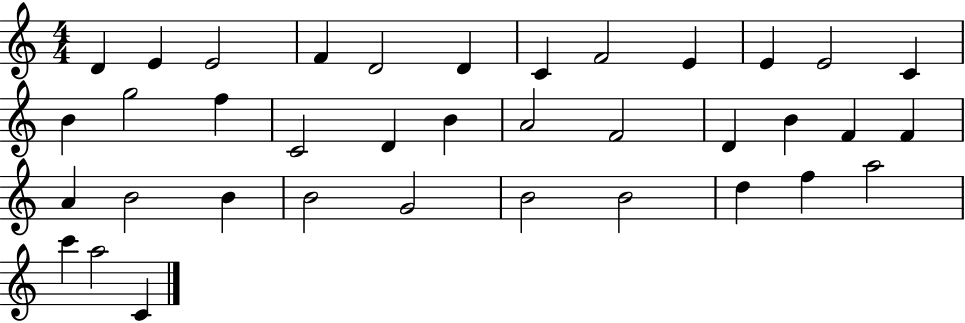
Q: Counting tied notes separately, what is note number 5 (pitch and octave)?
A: D4